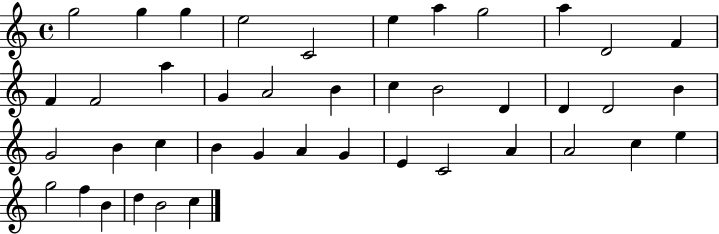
G5/h G5/q G5/q E5/h C4/h E5/q A5/q G5/h A5/q D4/h F4/q F4/q F4/h A5/q G4/q A4/h B4/q C5/q B4/h D4/q D4/q D4/h B4/q G4/h B4/q C5/q B4/q G4/q A4/q G4/q E4/q C4/h A4/q A4/h C5/q E5/q G5/h F5/q B4/q D5/q B4/h C5/q